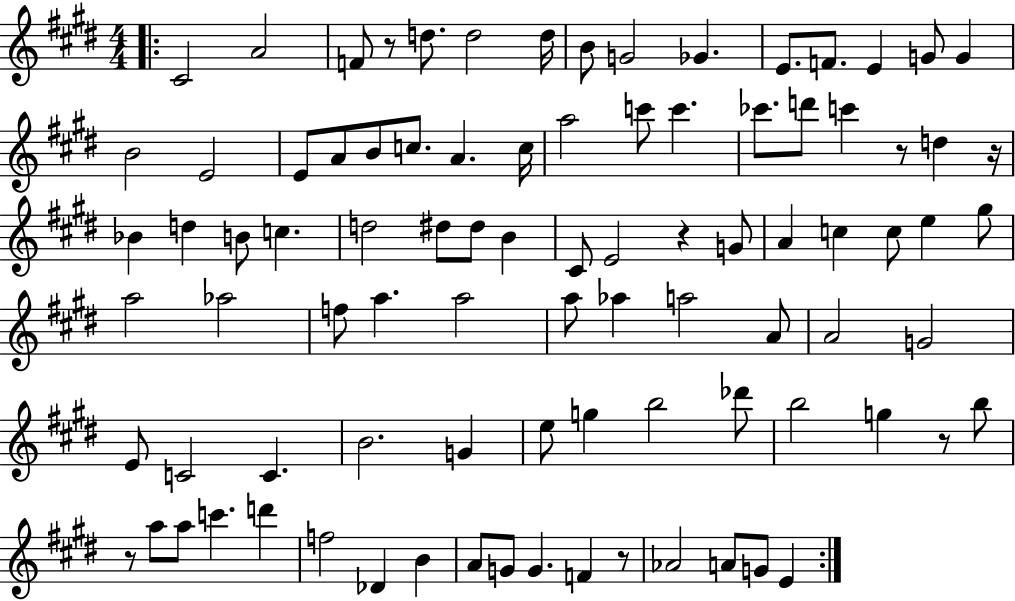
X:1
T:
M:4/4
L:1/8
K:E
|: C4 A4 | =F z =d3/2 =d4 =d/2 | B =G4 _G3 | E3/2 =F3/2 E2 =G =G2 |
B4 E4 | E A B =c3/2 A3 =c/2 | a4 =c' =c'3 | _c'3/2 =d' =c'2 z =d2 z/2 |
_B2 =d2 =B =c3 | =d4 ^d ^d B2 | C E4 z2 =G | A2 =c2 =c e2 g |
a4 _a4 | =f a3 a4 | a _a2 =a4 =A | A4 =G4 |
E =C4 =C3 | B6 =G2 | e =g2 b4 _d' | b4 =g2 z b |
z a a =c'3 =d'2 | =f4 _D2 B2 | A =G =G3 =F2 z | _A4 =A =G E2 :|